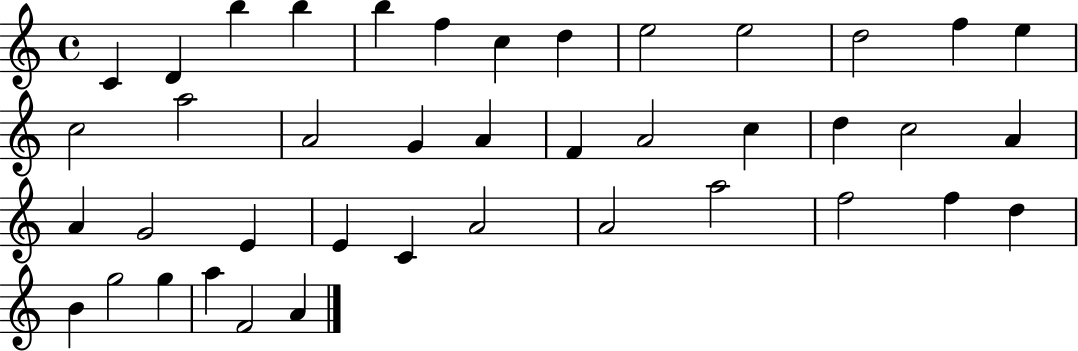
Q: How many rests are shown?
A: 0